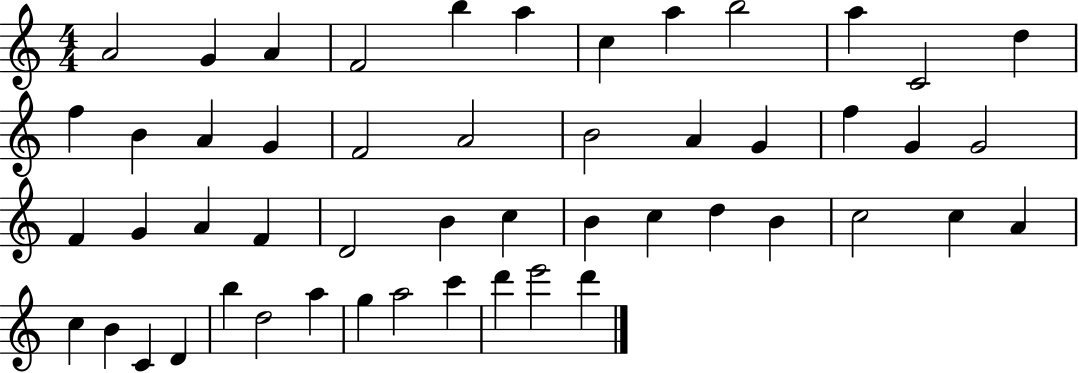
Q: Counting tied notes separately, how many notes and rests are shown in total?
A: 51